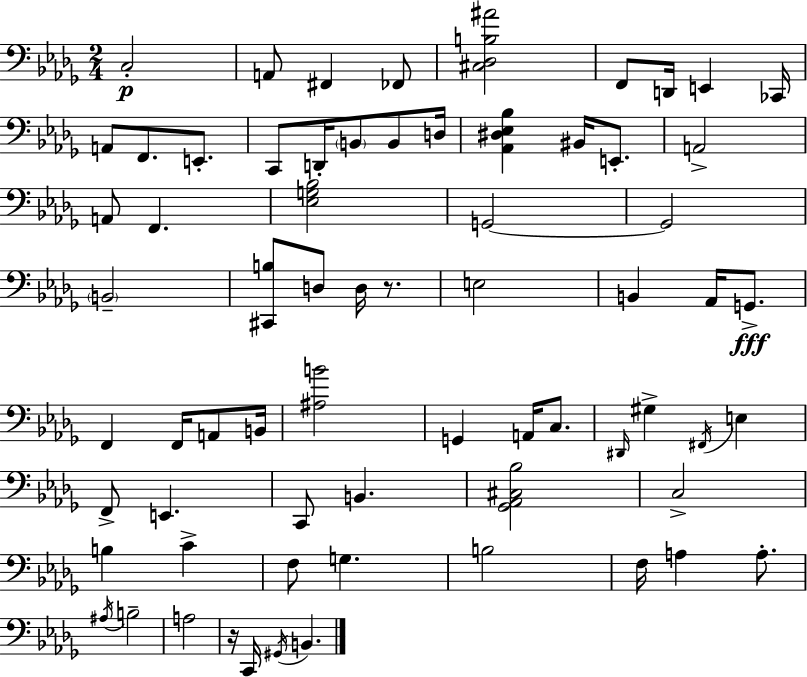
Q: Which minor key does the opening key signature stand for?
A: Bb minor